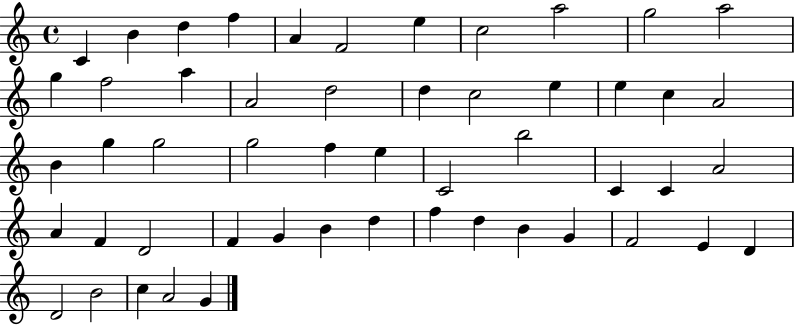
{
  \clef treble
  \time 4/4
  \defaultTimeSignature
  \key c \major
  c'4 b'4 d''4 f''4 | a'4 f'2 e''4 | c''2 a''2 | g''2 a''2 | \break g''4 f''2 a''4 | a'2 d''2 | d''4 c''2 e''4 | e''4 c''4 a'2 | \break b'4 g''4 g''2 | g''2 f''4 e''4 | c'2 b''2 | c'4 c'4 a'2 | \break a'4 f'4 d'2 | f'4 g'4 b'4 d''4 | f''4 d''4 b'4 g'4 | f'2 e'4 d'4 | \break d'2 b'2 | c''4 a'2 g'4 | \bar "|."
}